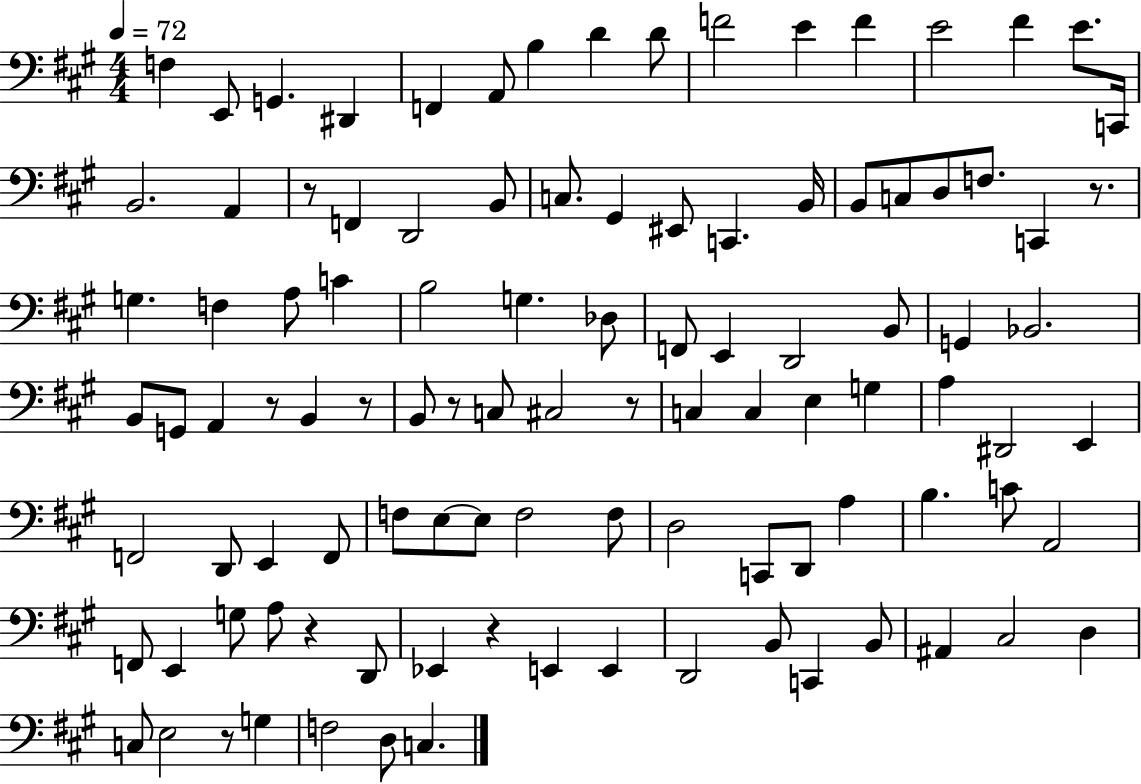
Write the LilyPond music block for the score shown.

{
  \clef bass
  \numericTimeSignature
  \time 4/4
  \key a \major
  \tempo 4 = 72
  f4 e,8 g,4. dis,4 | f,4 a,8 b4 d'4 d'8 | f'2 e'4 f'4 | e'2 fis'4 e'8. c,16 | \break b,2. a,4 | r8 f,4 d,2 b,8 | c8. gis,4 eis,8 c,4. b,16 | b,8 c8 d8 f8. c,4 r8. | \break g4. f4 a8 c'4 | b2 g4. des8 | f,8 e,4 d,2 b,8 | g,4 bes,2. | \break b,8 g,8 a,4 r8 b,4 r8 | b,8 r8 c8 cis2 r8 | c4 c4 e4 g4 | a4 dis,2 e,4 | \break f,2 d,8 e,4 f,8 | f8 e8~ e8 f2 f8 | d2 c,8 d,8 a4 | b4. c'8 a,2 | \break f,8 e,4 g8 a8 r4 d,8 | ees,4 r4 e,4 e,4 | d,2 b,8 c,4 b,8 | ais,4 cis2 d4 | \break c8 e2 r8 g4 | f2 d8 c4. | \bar "|."
}